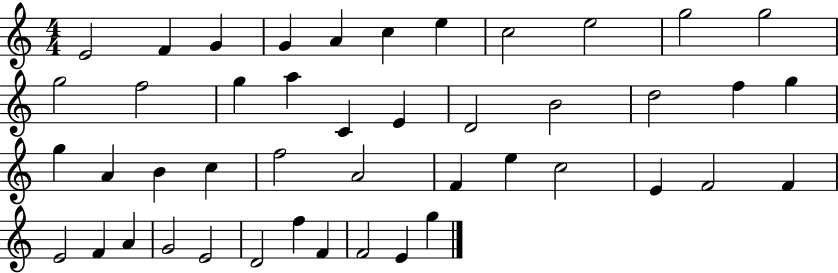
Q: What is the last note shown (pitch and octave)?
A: G5